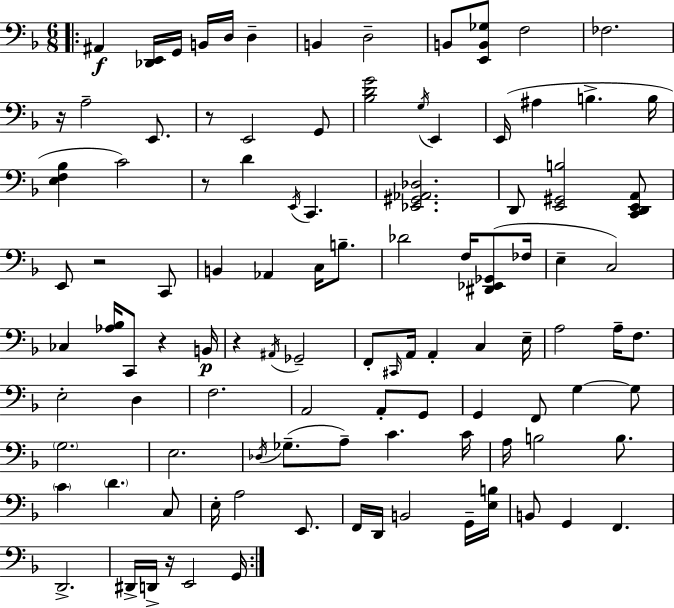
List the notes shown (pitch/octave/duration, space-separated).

A#2/q [Db2,E2]/s G2/s B2/s D3/s D3/q B2/q D3/h B2/e [E2,B2,Gb3]/e F3/h Fb3/h. R/s A3/h E2/e. R/e E2/h G2/e [Bb3,D4,G4]/h {G3/s} E2/q E2/s A#3/q B3/q. B3/s [E3,F3,Bb3]/q C4/h R/e D4/q {E2/s} C2/q. [Eb2,G#2,Ab2,Db3]/h. D2/e [E2,G#2,B3]/h [C2,D2,E2,A2]/e E2/e R/h C2/e B2/q Ab2/q C3/s B3/e. Db4/h F3/s [D#2,Eb2,Gb2]/e Fb3/s E3/q C3/h Cb3/q [Ab3,Bb3]/s C2/e R/q B2/s R/q {A#2/s} Gb2/h F2/e {C#2/s} A2/s A2/q C3/q E3/s A3/h A3/s F3/e. E3/h D3/q F3/h. A2/h A2/e G2/e G2/q F2/e G3/q G3/e G3/h. E3/h. {Db3/s} Gb3/e. A3/e C4/q. C4/s A3/s B3/h B3/e. C4/q D4/q. C3/e E3/s A3/h E2/e. F2/s D2/s B2/h G2/s [E3,B3]/s B2/e G2/q F2/q. D2/h. D#2/s D2/s R/s E2/h G2/s